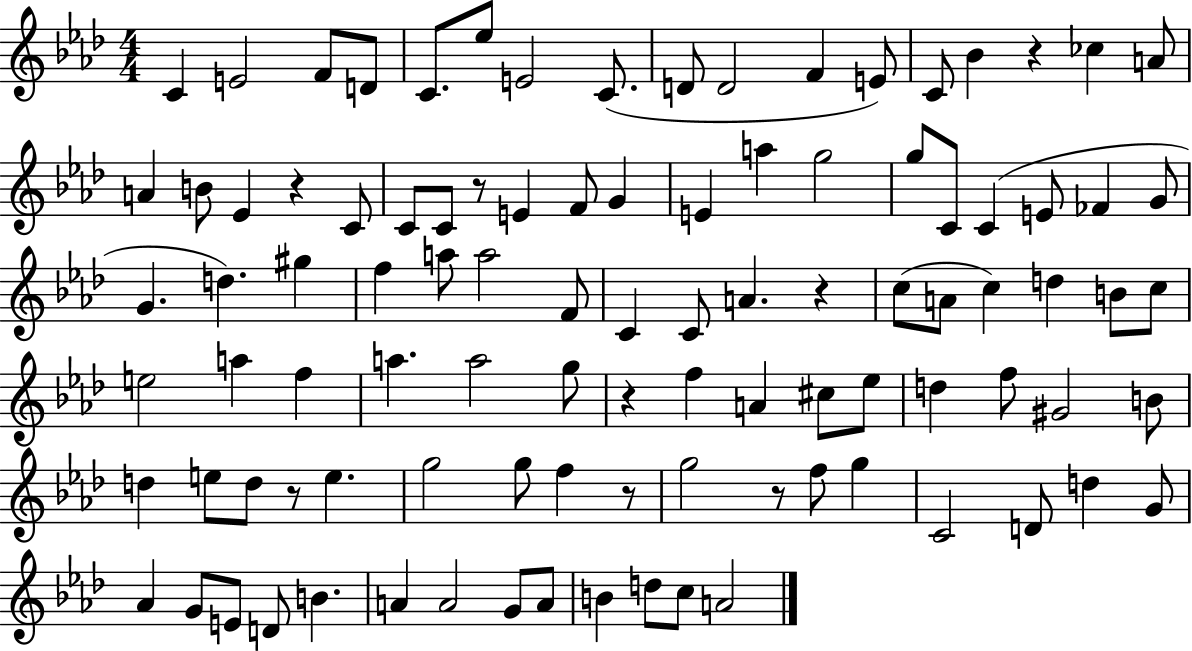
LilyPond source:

{
  \clef treble
  \numericTimeSignature
  \time 4/4
  \key aes \major
  c'4 e'2 f'8 d'8 | c'8. ees''8 e'2 c'8.( | d'8 d'2 f'4 e'8) | c'8 bes'4 r4 ces''4 a'8 | \break a'4 b'8 ees'4 r4 c'8 | c'8 c'8 r8 e'4 f'8 g'4 | e'4 a''4 g''2 | g''8 c'8 c'4( e'8 fes'4 g'8 | \break g'4. d''4.) gis''4 | f''4 a''8 a''2 f'8 | c'4 c'8 a'4. r4 | c''8( a'8 c''4) d''4 b'8 c''8 | \break e''2 a''4 f''4 | a''4. a''2 g''8 | r4 f''4 a'4 cis''8 ees''8 | d''4 f''8 gis'2 b'8 | \break d''4 e''8 d''8 r8 e''4. | g''2 g''8 f''4 r8 | g''2 r8 f''8 g''4 | c'2 d'8 d''4 g'8 | \break aes'4 g'8 e'8 d'8 b'4. | a'4 a'2 g'8 a'8 | b'4 d''8 c''8 a'2 | \bar "|."
}